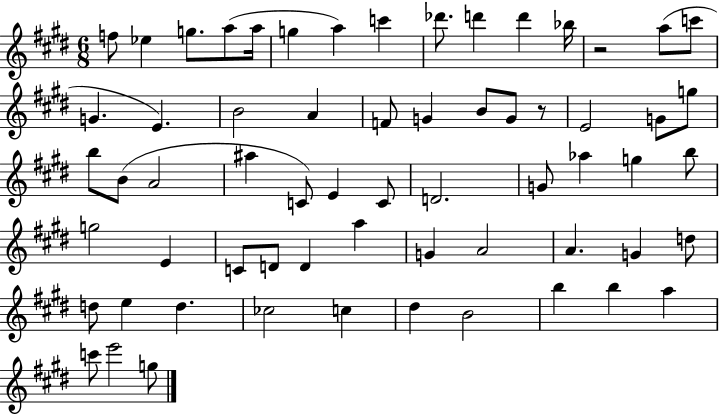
F5/e Eb5/q G5/e. A5/e A5/s G5/q A5/q C6/q Db6/e. D6/q D6/q Bb5/s R/h A5/e C6/e G4/q. E4/q. B4/h A4/q F4/e G4/q B4/e G4/e R/e E4/h G4/e G5/e B5/e B4/e A4/h A#5/q C4/e E4/q C4/e D4/h. G4/e Ab5/q G5/q B5/e G5/h E4/q C4/e D4/e D4/q A5/q G4/q A4/h A4/q. G4/q D5/e D5/e E5/q D5/q. Cb5/h C5/q D#5/q B4/h B5/q B5/q A5/q C6/e E6/h G5/e